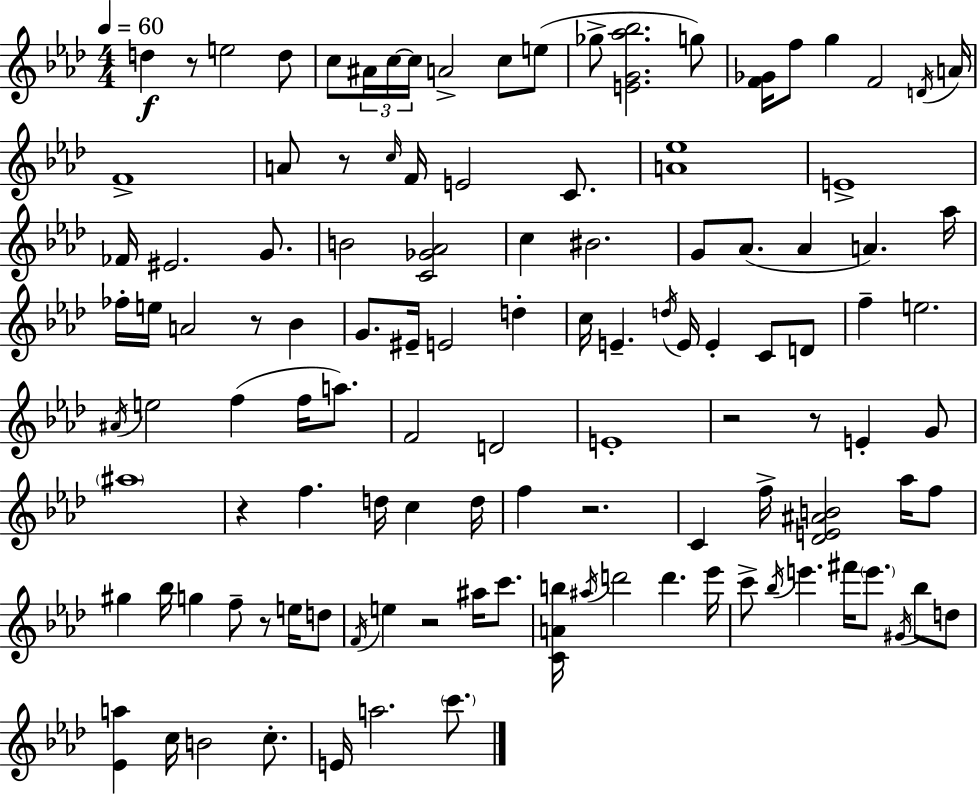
X:1
T:
M:4/4
L:1/8
Q:1/4=60
K:Ab
!f!=d2 z =e4 =d | c (3^A/2 c/2- c/2 !accent!=A4 c (=e | !accent!_g [=E=Gab]6 =g) | [F_G]/2 f =g2 F4 {/=D/2} =A/2 |
!accent!F8 | =A z {c/2} F/2 =E4 C3/2 | [=Ae]8 | !accent!=E8 |
_F/2 ^E6 G3/2 | =B4 [C_GA]4 | c2 ^B6 | G (A3/2 A2 =A3) _a/2 |
._f/2 =e/2 =A4 z B2 | G3/2 !tenuto!^E/2 =E4 .=d2 | c/2 !tenuto!=E3 {/=d/2} =E/2 .=E2 C =D | !tenuto!f2 =e6 |
{/^A/2} =e4 (f2 f/2 =a3/2) | F4 =D4 | .=E8 | z4 z .=E2 G |
^a8 | z2 f3 =d/2 c2 =d/2 | f2 z6 | C2 !accent!f/2 [D=E^A=B]4 _a/2 f |
^g2 b/2 =g2 !tenuto!f z =e/2 =d | {/F/2} =e2 z4 ^a/2 c'3/2 | [C=A=b]/2 {/^a/2} =d'4 =d'3 e'/2 | !accent!c' {/b/2} =e'3 ^f'/2 =e'3/2 {/^G/2} b =d |
[E=a]2 c/2 =B4 .c3/2 | =E/2 =a6 c'3/2 |]